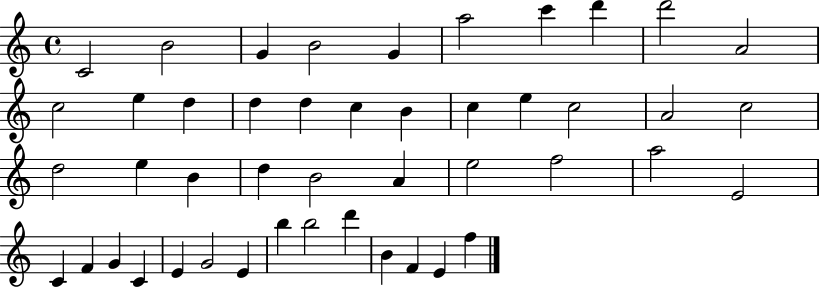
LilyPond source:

{
  \clef treble
  \time 4/4
  \defaultTimeSignature
  \key c \major
  c'2 b'2 | g'4 b'2 g'4 | a''2 c'''4 d'''4 | d'''2 a'2 | \break c''2 e''4 d''4 | d''4 d''4 c''4 b'4 | c''4 e''4 c''2 | a'2 c''2 | \break d''2 e''4 b'4 | d''4 b'2 a'4 | e''2 f''2 | a''2 e'2 | \break c'4 f'4 g'4 c'4 | e'4 g'2 e'4 | b''4 b''2 d'''4 | b'4 f'4 e'4 f''4 | \break \bar "|."
}